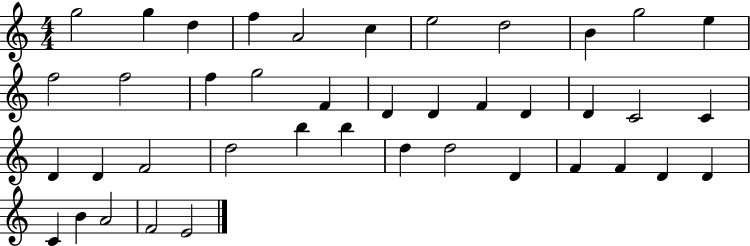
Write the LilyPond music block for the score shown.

{
  \clef treble
  \numericTimeSignature
  \time 4/4
  \key c \major
  g''2 g''4 d''4 | f''4 a'2 c''4 | e''2 d''2 | b'4 g''2 e''4 | \break f''2 f''2 | f''4 g''2 f'4 | d'4 d'4 f'4 d'4 | d'4 c'2 c'4 | \break d'4 d'4 f'2 | d''2 b''4 b''4 | d''4 d''2 d'4 | f'4 f'4 d'4 d'4 | \break c'4 b'4 a'2 | f'2 e'2 | \bar "|."
}